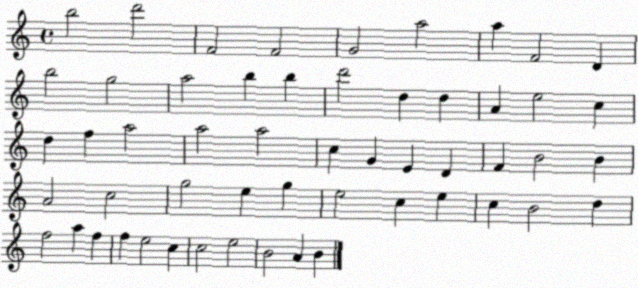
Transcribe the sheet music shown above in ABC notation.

X:1
T:
M:C
L:1/8
K:C
b4 d'4 | F4 F4 | G4 a4 | a2 F4 D2 |
b4 g4 | a4 b2 b2 | d'4 d2 d2 | A2 e4 c2 |
d2 f2 a4 | a4 a4 | c2 G2 E2 D2 | F2 B4 B2 |
A4 c4 | g4 e2 g2 | e4 c2 e2 | c2 B4 d2 |
f4 a2 f2 | f2 e4 c2 | c4 e4 | B4 A2 B2 |]